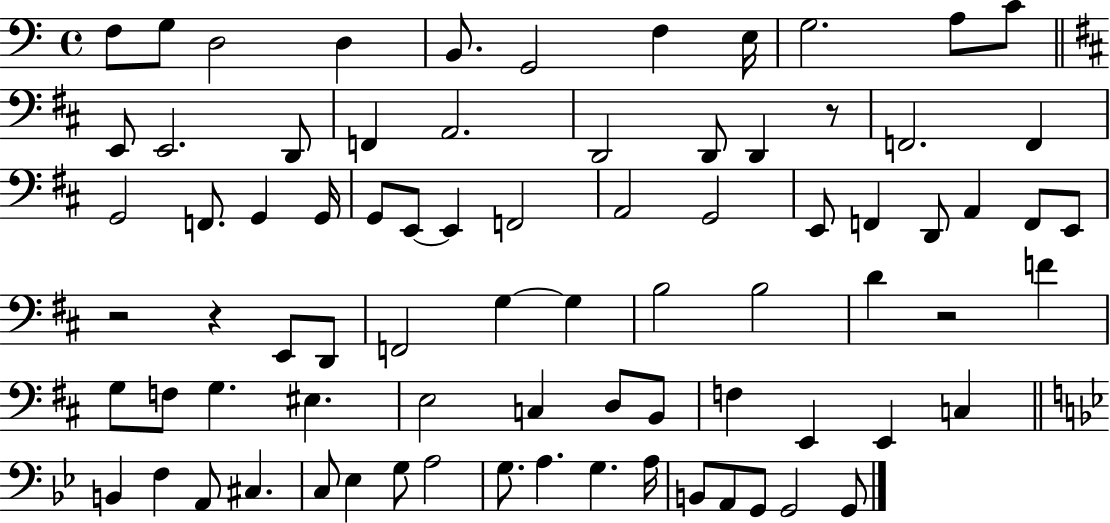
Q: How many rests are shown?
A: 4